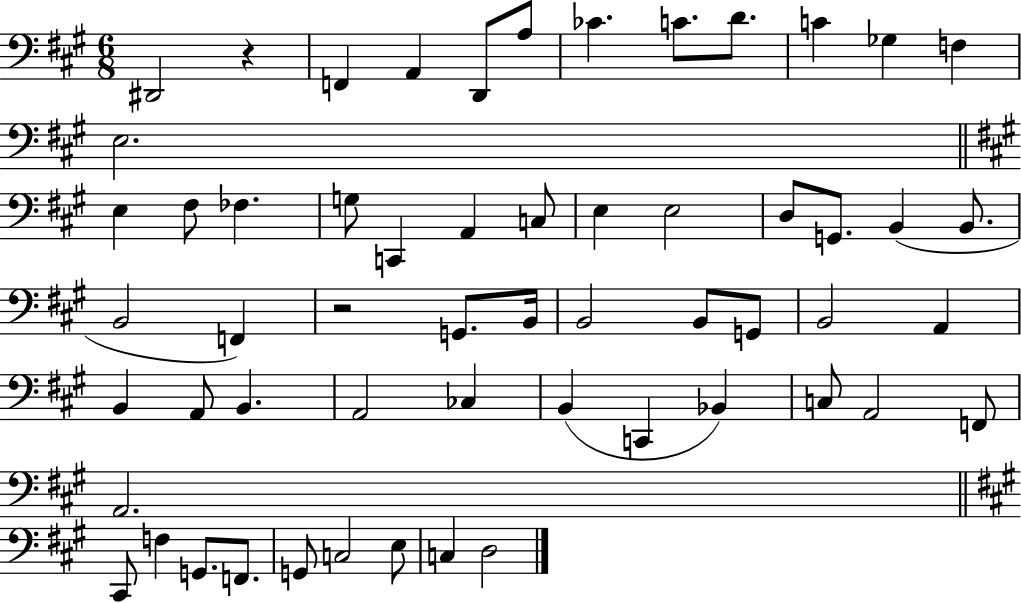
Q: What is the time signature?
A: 6/8